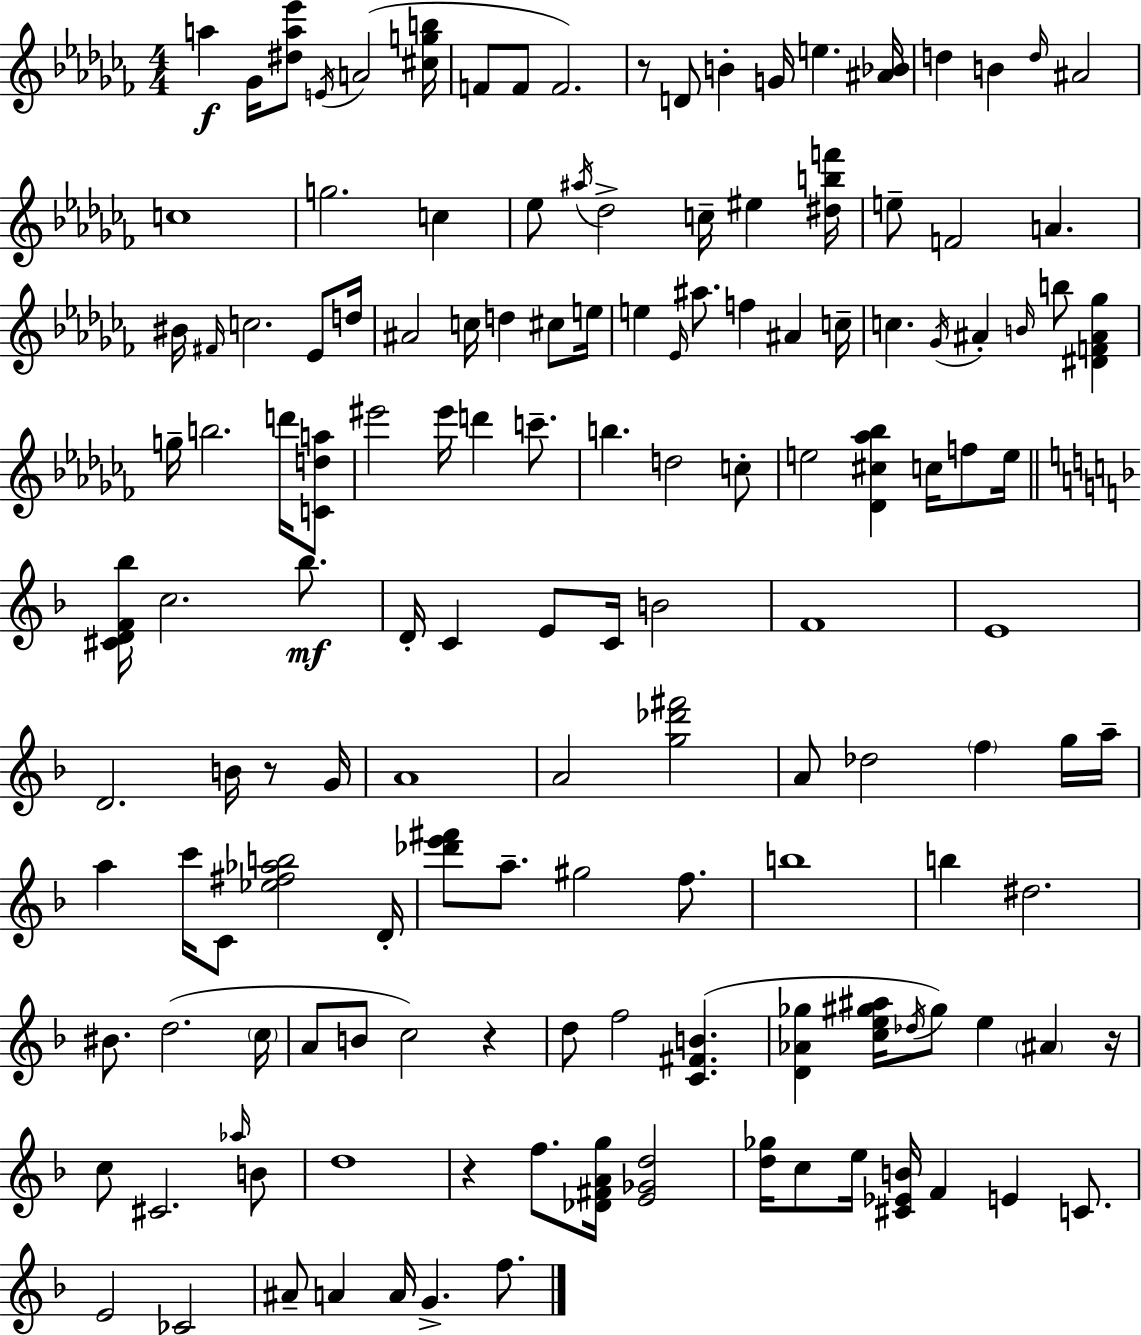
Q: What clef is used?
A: treble